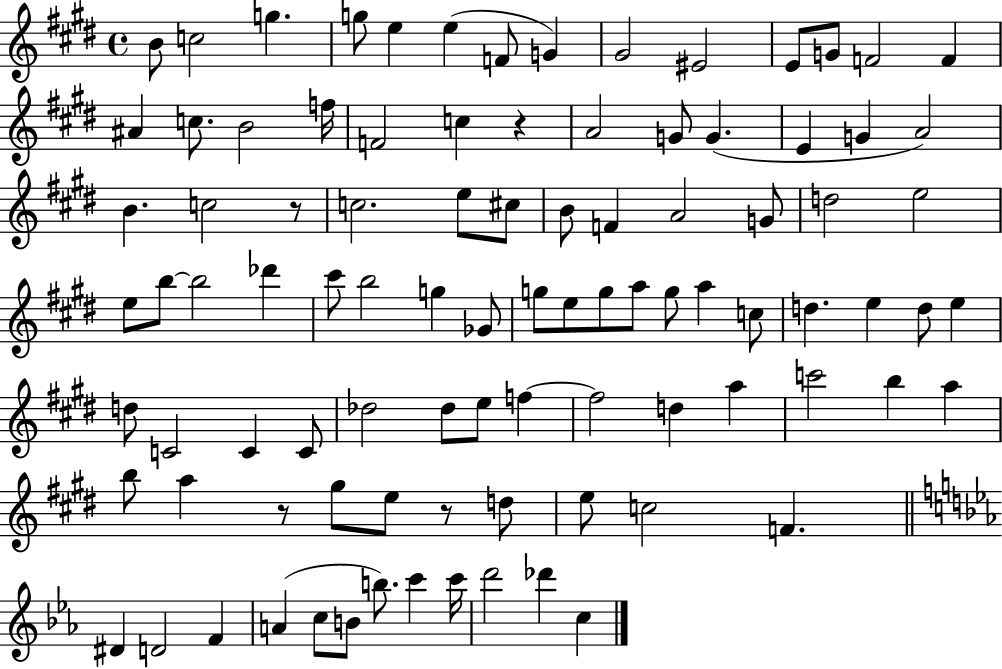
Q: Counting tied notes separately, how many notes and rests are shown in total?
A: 94